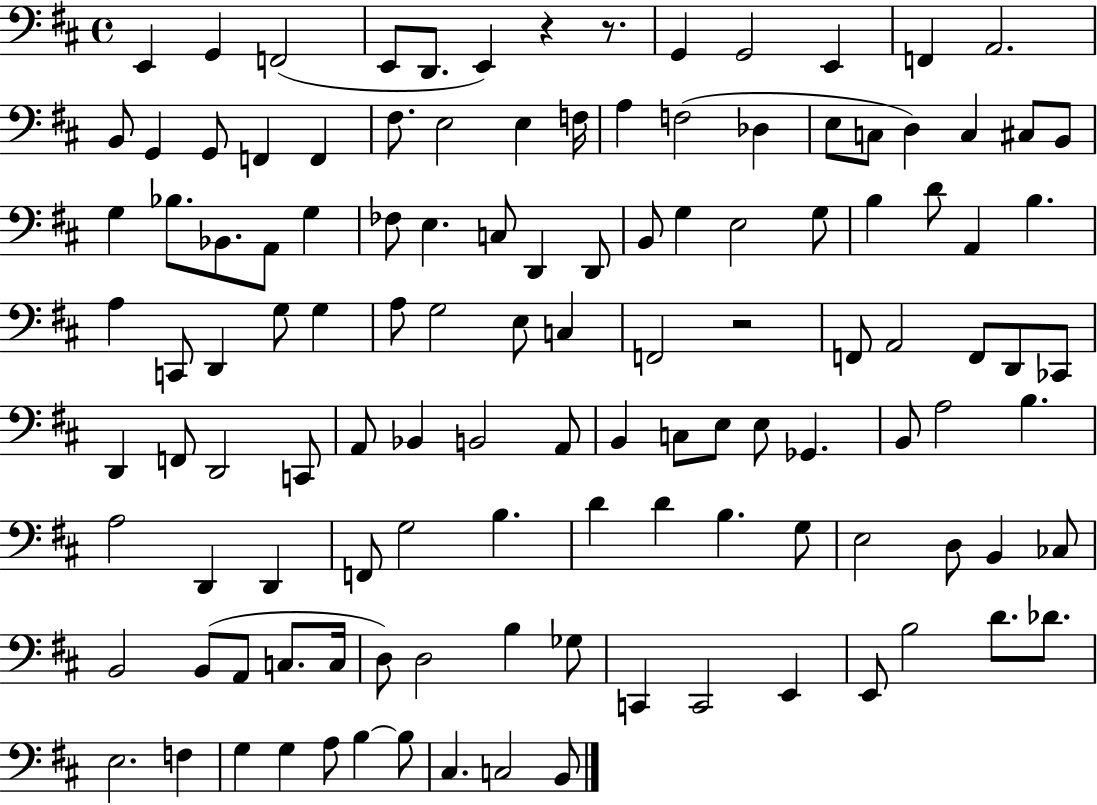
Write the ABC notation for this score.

X:1
T:
M:C
L:1/8
K:D clef=bass
E,,2 G,,2 (=F,,4 | E,, D,,3/2 E,,2) z2 z3/2 | G,,2 G,,4 E,,2 | =F,,2 A,,6 |
B,, G,,2 G,, =F,,2 =F,,2 | F,3/2 E,4 E,2 =F,/2 | A,2 (=F,4 _D,2 | E, =C, D,2) =C,2 ^C, B,, |
G,2 _B,3/2 _B,,3/2 A,, G,2 | _F, E,3 =C, D,,2 D,, | B,, G,2 E,4 G, | B,2 D A,,2 B,3 |
A,2 =C,, D,,2 G, G,2 | A, G,4 E, =C,2 | =F,,4 z4 | =F,, A,,4 =F,, D,, _C,, |
D,,2 =F,, D,,4 =C,, | A,, _B,,2 =B,,4 A,, | B,,2 =C, E, E, _G,,3 | B,, A,4 B,3 |
A,4 D,,2 D,,2 | =F,, G,4 B,3 | D2 D2 B,3 G, | E,4 D, B,,2 _C, |
B,,4 (B,, A,, =C,3/2 =C,/2 | D,) D,4 B,2 _G, | =C,,2 =C,,4 E,,2 | E,, B,4 D3/2 _D3/2 |
E,6 =F,2 | G,2 G,2 A, B,2- B, | C,3 =C,4 B,, |]